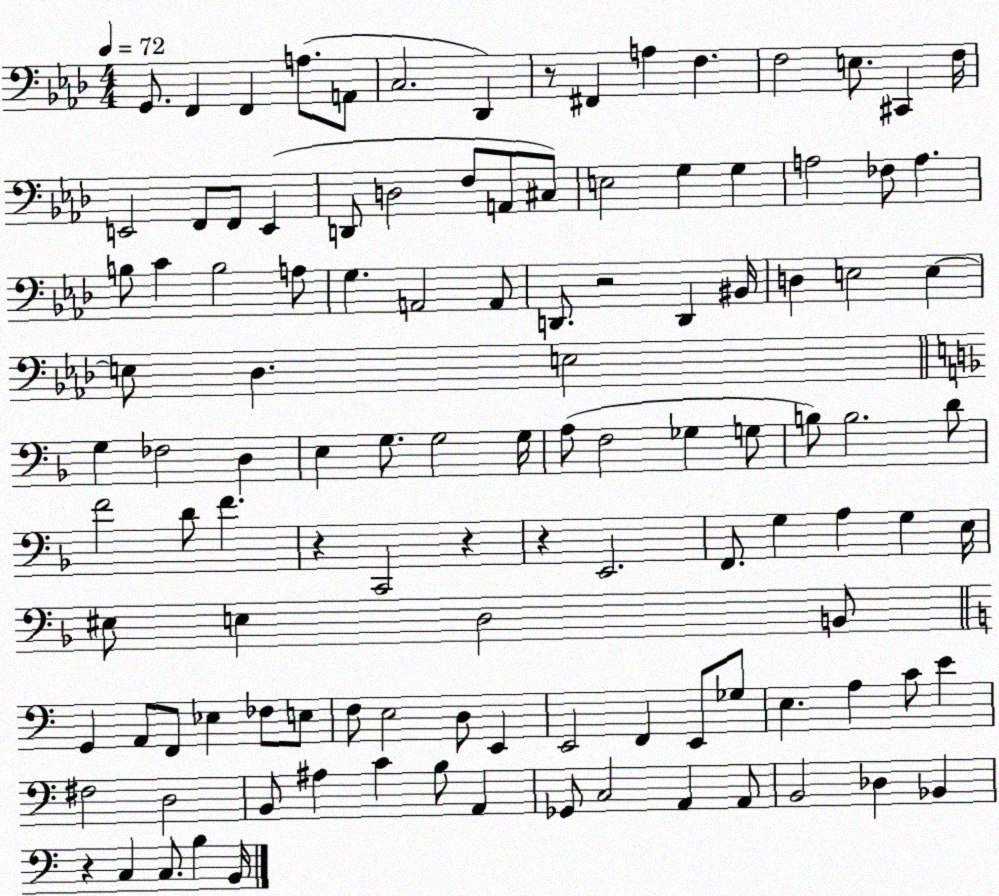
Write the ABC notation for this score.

X:1
T:
M:4/4
L:1/8
Q:1/4=72
K:Ab clef=bass
G,,3/2 F,,2 F,,2 (=A,3/2 =A,, | C,6 D,,2) | z ^F,,2 =A,2 =F,3 | F,4 =E,3/2 ^C,,2 F,/2 |
=E,,4 F,, F,, (=E,,2 | =D,, =D,4 F, =A,, ^C,) | =E,4 G,2 G,2 | =A,4 _F, =A,3 |
=B, C2 =B,4 =A, | G,3 =A,,4 =A,, | =D,,3/2 z4 =D,,2 ^B,,/2 | =D,2 =E,4 =E,2- |
=E, D,3 =E,4 ||
K:F clef=bass
G,2 _F,4 D,2 | E,2 G,3/2 G,4 G,/2 | (A, F,4 _G,2 =G, | =B,) =B,6 D |
F4 D F3 | z2 C,,4 z2 | z2 E,,6 | F,,3/2 G,2 A,2 G,2 E,/2 |
^E, =E,2 D,4 =B,, ||
K:C clef=bass
G,,2 A,, F,, _E,2 _F, =E, | F, E,4 D, E,,2 | E,,4 F,,2 E,, _G, | E,3 A,2 C E2 |
^F,4 D,4 | B,, ^A,2 C2 B, =A,,2 | _G,, C,4 A,,2 A,, | B,,4 _D,2 _B,,2 |
z2 C,2 C,3/2 B,2 B,,/2 |]